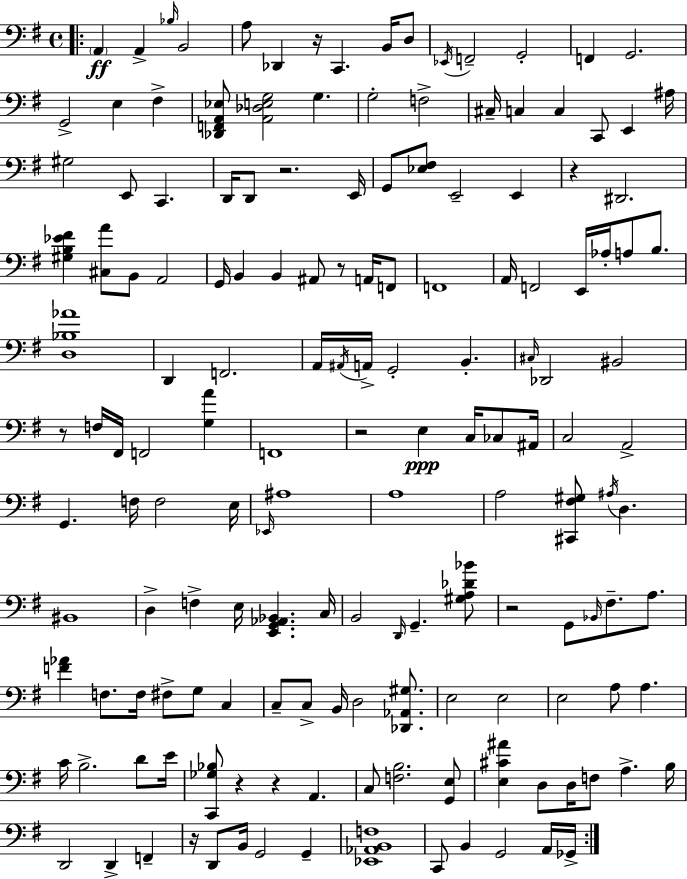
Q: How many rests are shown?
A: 10